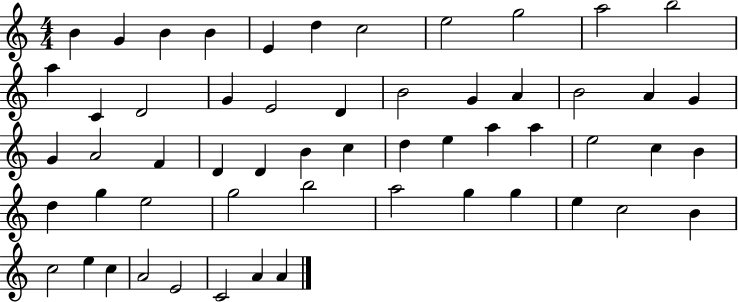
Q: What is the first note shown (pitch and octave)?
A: B4